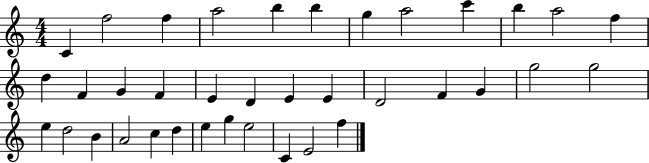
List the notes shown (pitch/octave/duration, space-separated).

C4/q F5/h F5/q A5/h B5/q B5/q G5/q A5/h C6/q B5/q A5/h F5/q D5/q F4/q G4/q F4/q E4/q D4/q E4/q E4/q D4/h F4/q G4/q G5/h G5/h E5/q D5/h B4/q A4/h C5/q D5/q E5/q G5/q E5/h C4/q E4/h F5/q